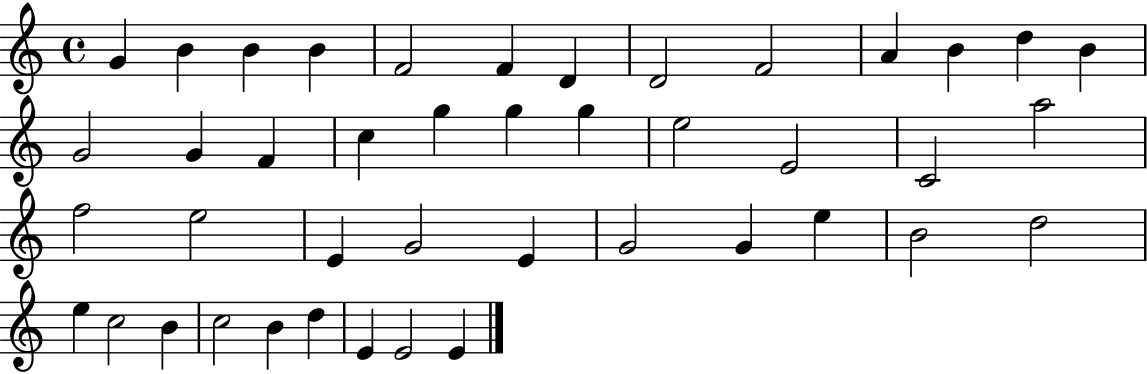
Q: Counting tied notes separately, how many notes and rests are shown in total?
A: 43